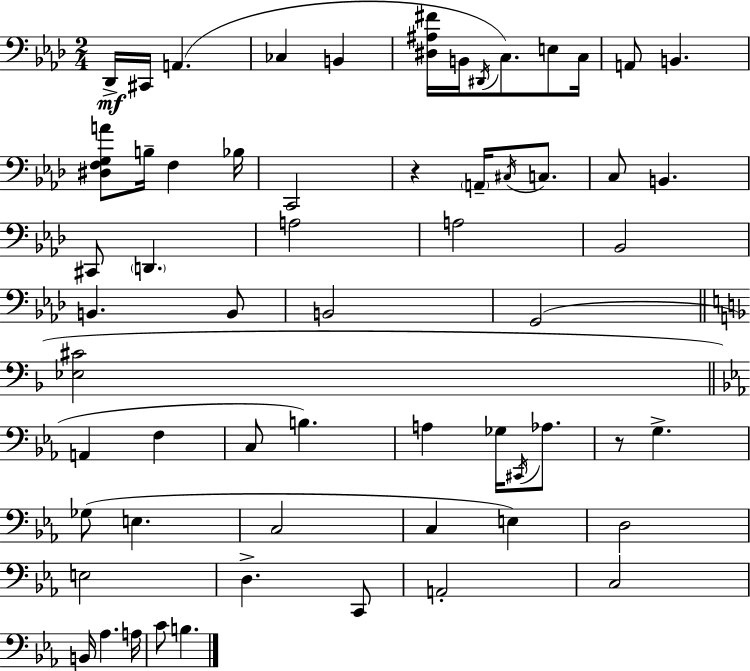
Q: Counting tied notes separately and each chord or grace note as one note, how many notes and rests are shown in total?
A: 60